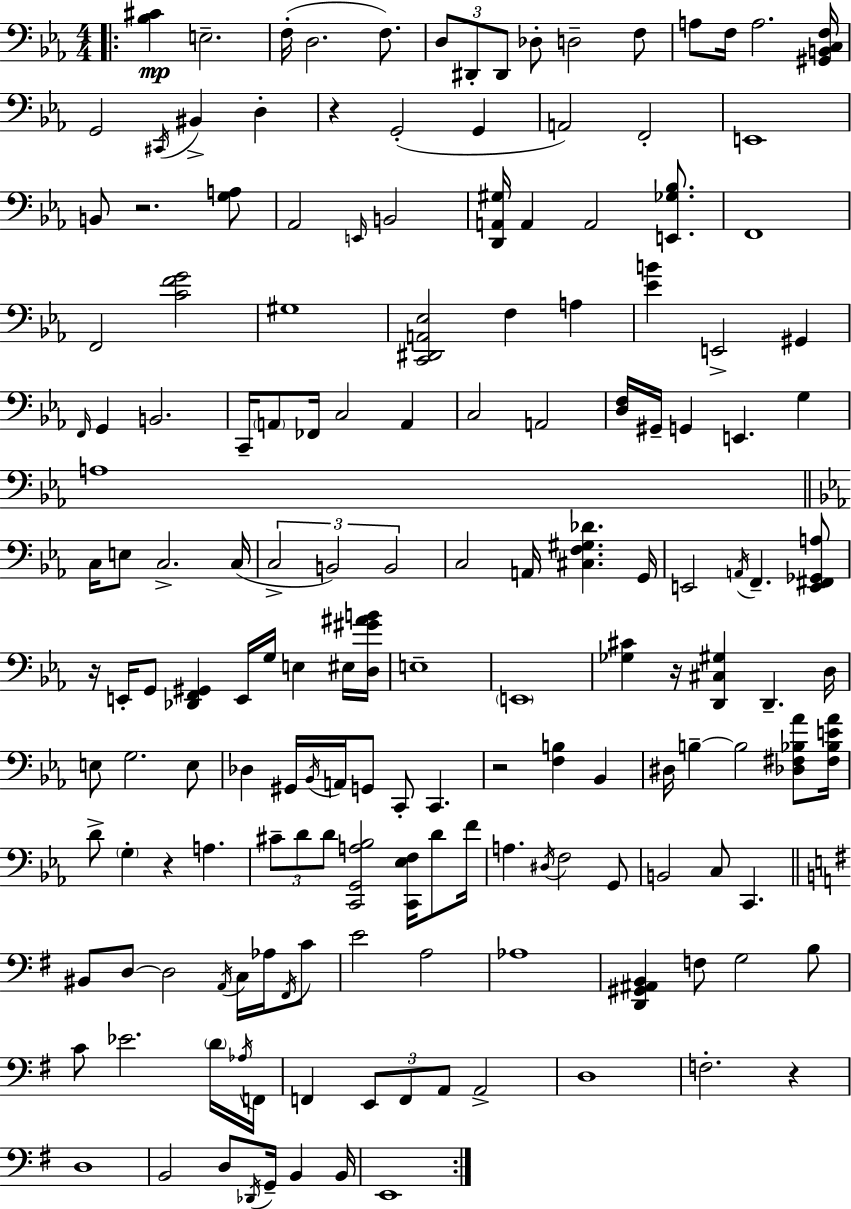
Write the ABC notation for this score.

X:1
T:
M:4/4
L:1/8
K:Eb clef=bass
|: !mp![B,^C]2 !tenuto!=E,6 | (.F,/2 D,6 F,3/2) | (3D, .^D,, ^D,, ._D, !tenuto!=D,4 F, | =A, F,/2 =A,6 [^G,,=B,,C,F,]/2 |
G,,4 {/^C,,/2} !accent!^B,,2 .D,2 | z2 (.G,,4 G,,2 | =A,,4) .F,,4 | =E,,8 |
=B,, z6 [G,=A,] | A,,4 {=E,,/2} =B,,4 | [D,,=A,,^G,]/2 =A,,2 =A,,4 [=E,,_G,B,]3/2 | F,,8 |
F,,4 [CFG]4 | ^G,8 | [C,,^D,,=A,,E,]4 F,2 =A,2 | [E=B]2 !accent!=E,,4 ^G,,2 |
{F,,/2} G,,2 =B,,6 | !tenuto!C,,/2 =A,, _F,,/2 C,4 =A,,2 | C,4 =A,,4 | [D,F,]/2 !tenuto!^G,,/2 =G,,2 =E,,3 =G,2 |
=A,8 ||
K:Eb clef=bass
C,/2 =E, !accent!C,6 (C,/2 | (3!accent!C,4 =B,,4) =B,,4 | C,4 =A,,/2 [^C,F,^G,_D]3 =G,,/2 | =E,,4 {/=A,,/2} !tenuto!F,,3 [=E,,^F,,_G,,=A,] |
z/2 .=E,,/2 G,, [_D,,F,,^G,,]2 =E,,/2 =G,/2 =E,2 ^E,/2 [=D,^G^A=B]/2 | !tenuto!=E,8 | =E,,8 | [_G,^C]2 z/2 [D,,^C,^G,]2 !tenuto!D,,3 D,/2 |
=E, G,6 =E, | _D,2 ^G,,/2 {/B,,/2} =A,,/2 =G,, .C,, C,,3 | z4 [F,=B,]2 _B,,2 | ^D,/2 !tenuto!=B,2- =B,4 [_D,^F,_B,A] [^F,_B,=EA]/2 |
!accent!D .G,2 z2 =A,3 | (3!tenuto!^C D D [=C,,G,,=A,B,]4 [=C,,E,F,]/2 D F/2 | =A,3 {/^D,/2} F,4 G,, | =B,,4 C, C,,3 ||
K:Em clef=bass
^B,, D,- D,4 {/A,,/2} C,/2 _A,/2 {/F,,/2} C | E4 A,4 | _A,8 | [D,,^G,,^A,,B,,]2 =F, =G,4 B, |
C _E6 D/2 {/_A,/2} =F,,/2 | =F,,2 (3E,, =F,, A,, !accent!A,,4 | D,8 | .=F,6 z2 |
D,8 | B,,4 D, {/_D,,/2} !tenuto!G,,/2 B,,2 B,,/2 | E,,8 :|